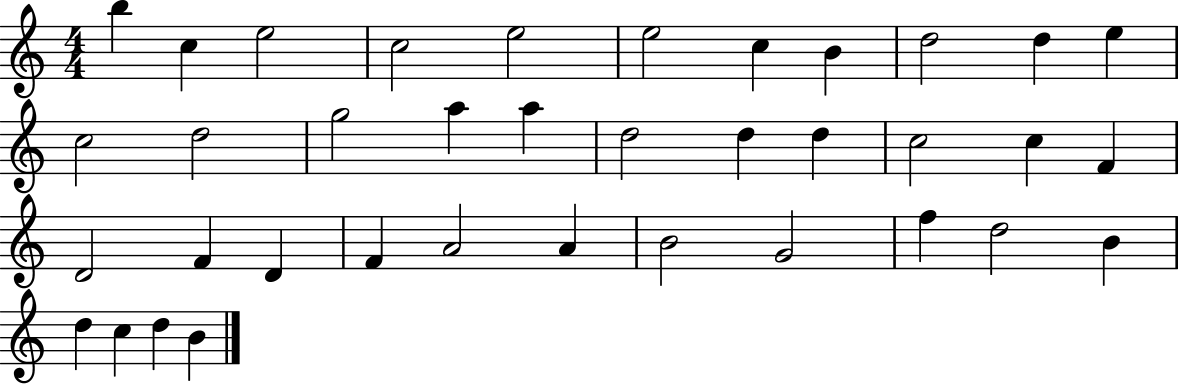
{
  \clef treble
  \numericTimeSignature
  \time 4/4
  \key c \major
  b''4 c''4 e''2 | c''2 e''2 | e''2 c''4 b'4 | d''2 d''4 e''4 | \break c''2 d''2 | g''2 a''4 a''4 | d''2 d''4 d''4 | c''2 c''4 f'4 | \break d'2 f'4 d'4 | f'4 a'2 a'4 | b'2 g'2 | f''4 d''2 b'4 | \break d''4 c''4 d''4 b'4 | \bar "|."
}